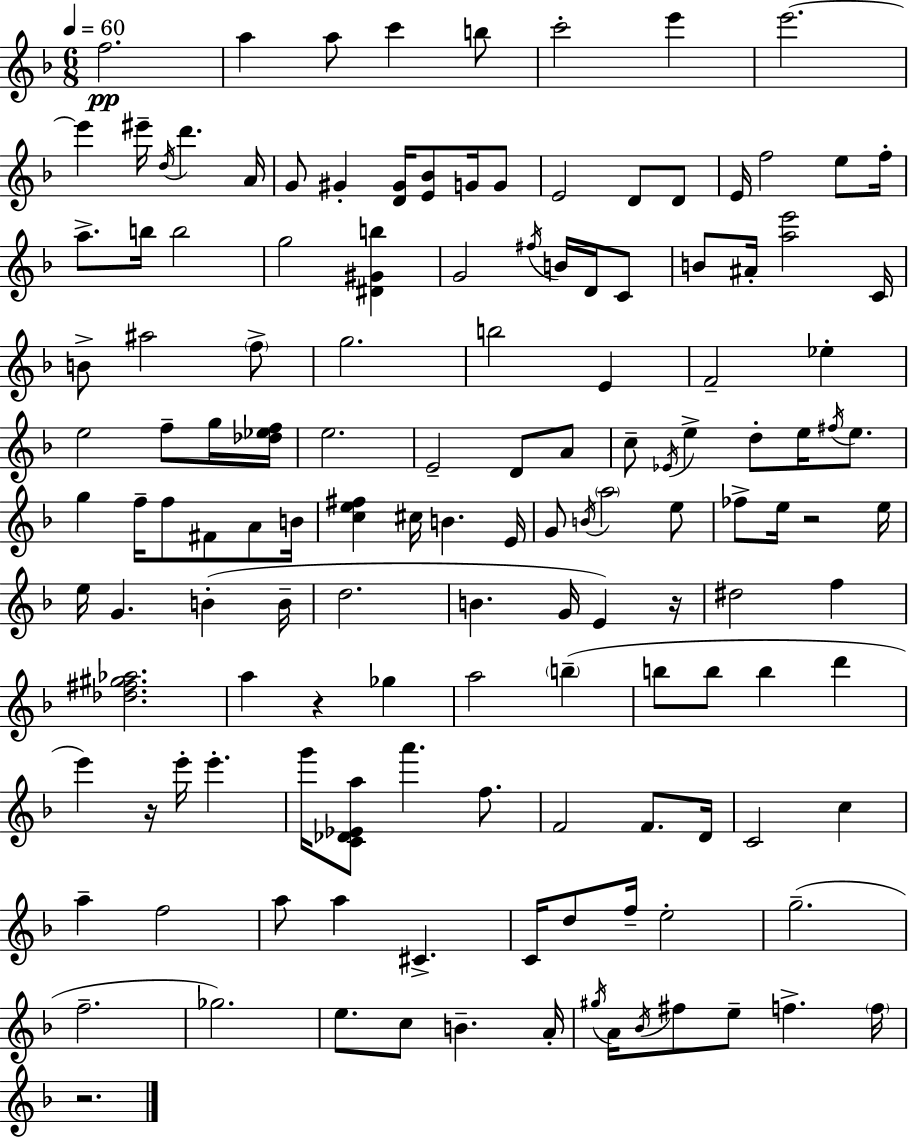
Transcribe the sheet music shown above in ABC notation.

X:1
T:
M:6/8
L:1/8
Q:1/4=60
K:F
!pp!f6 | a2 a c'2 =b | .c'4 e'2 | e'6- |
e'2 !tenuto!^e'/2 {/d/2} d'3 A/2 | G .^G2 [D^G]/2 [EB] =G/2 =G | E4 D D | E/2 f4 e .f/2 |
!accent!a3/2 =b/2 =b4 | g4 [^D^G=b]2 | G4 {/^f/2} =B/2 D/2 C | =B .^A/2 [=ae']4 C/2 |
!accent!=B ^a4 !accent!f | g6 | =b4 E2 | !tenuto!F4 ._e2 |
e4 !tenuto!f g/2 [_d_ef]/2 | e6 | !tenuto!E4 D A | !tenuto!c {/_E/2} !accent!=e2 .d =e/2 {/^f/2} =e3/2 |
g2 !tenuto!f/2 f ^F A =B/2 | [ce^f]2 ^c/2 =B3 E/2 | G {/=B/2} a4 e | !accent!_f e/2 z4 e/2 |
e/2 G3 (.=B2 !tenuto!=B/2 | d6 | =B3 G/2 E2) z/2 | ^d4 f2 |
[_d^f^g_a]6 | a2 z2 _g2 | a4 (!tenuto!=b2 | =b =b =b2 d'2 |
e'2) z/2 .e'/2 .e'3 | g'/2 [C_D_Ea] a'3 f3/2 | F4 F3/2 D/2 | C4 c2 |
!tenuto!a2 f4 | a a2 !accent!^C3 | C/2 d !tenuto!f/2 .e4 | (!tenuto!g6 |
!tenuto!f6 | _g6) | e3/2 c !tenuto!=B3 .A/2 | {/^g/2} A/2 {/B/2} ^f !tenuto!e !accent!=f3 =f/2 |
z6 |]